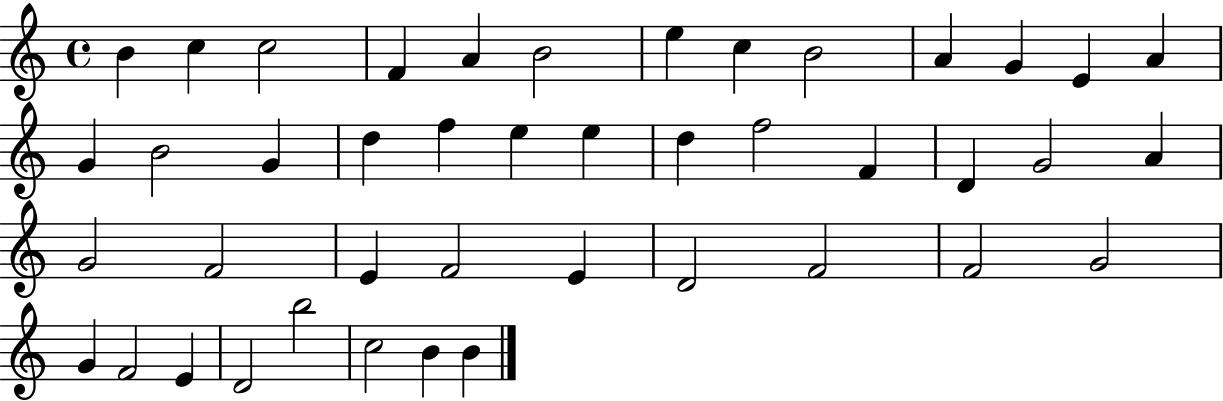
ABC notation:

X:1
T:
M:C
L:1/8
K:C
B2 c2 c4 | F2 A2 B4 | e2 c2 B4 | A2 G2 E2 A2 |
G2 B4 G2 | d2 f2 e2 e2 | d2 f4 F2 | D2 G4 A2 |
G4 F4 | E2 F4 E2 | D4 F4 | F4 G4 |
G2 F4 E2 | D4 b4 | c4 B2 B2 |]